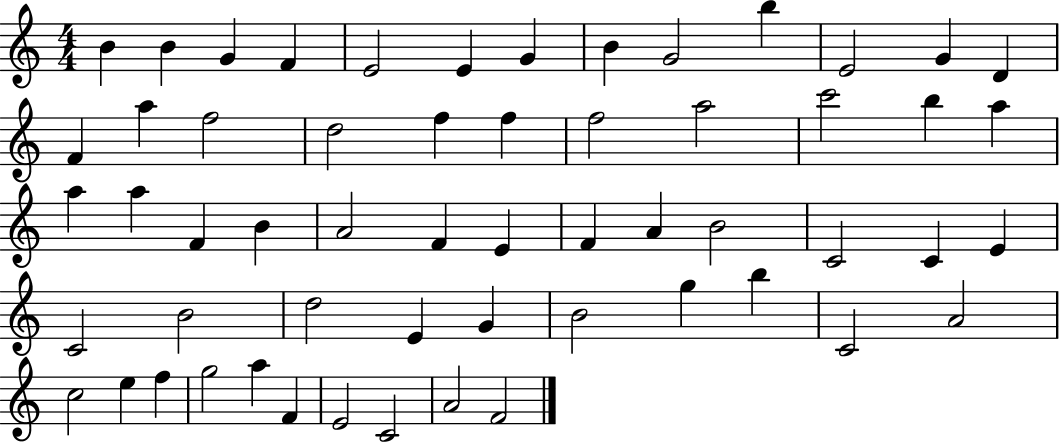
B4/q B4/q G4/q F4/q E4/h E4/q G4/q B4/q G4/h B5/q E4/h G4/q D4/q F4/q A5/q F5/h D5/h F5/q F5/q F5/h A5/h C6/h B5/q A5/q A5/q A5/q F4/q B4/q A4/h F4/q E4/q F4/q A4/q B4/h C4/h C4/q E4/q C4/h B4/h D5/h E4/q G4/q B4/h G5/q B5/q C4/h A4/h C5/h E5/q F5/q G5/h A5/q F4/q E4/h C4/h A4/h F4/h